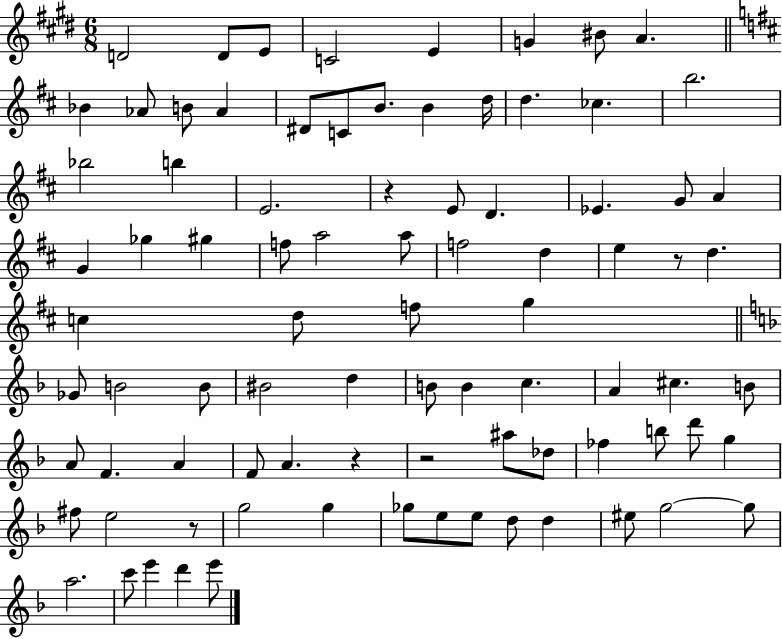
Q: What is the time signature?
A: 6/8